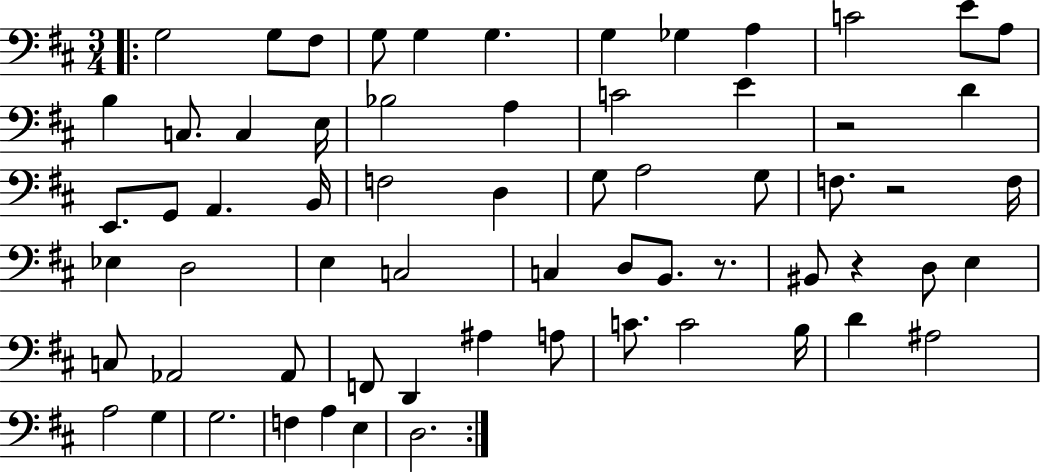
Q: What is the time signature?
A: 3/4